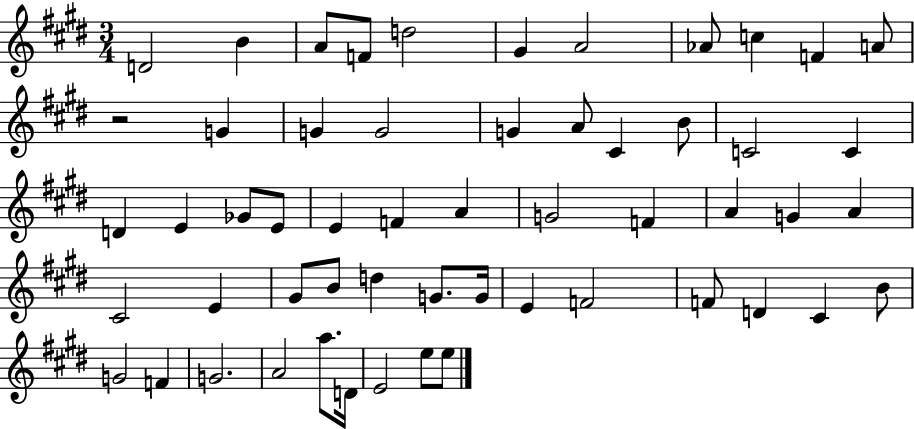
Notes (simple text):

D4/h B4/q A4/e F4/e D5/h G#4/q A4/h Ab4/e C5/q F4/q A4/e R/h G4/q G4/q G4/h G4/q A4/e C#4/q B4/e C4/h C4/q D4/q E4/q Gb4/e E4/e E4/q F4/q A4/q G4/h F4/q A4/q G4/q A4/q C#4/h E4/q G#4/e B4/e D5/q G4/e. G4/s E4/q F4/h F4/e D4/q C#4/q B4/e G4/h F4/q G4/h. A4/h A5/e. D4/s E4/h E5/e E5/e